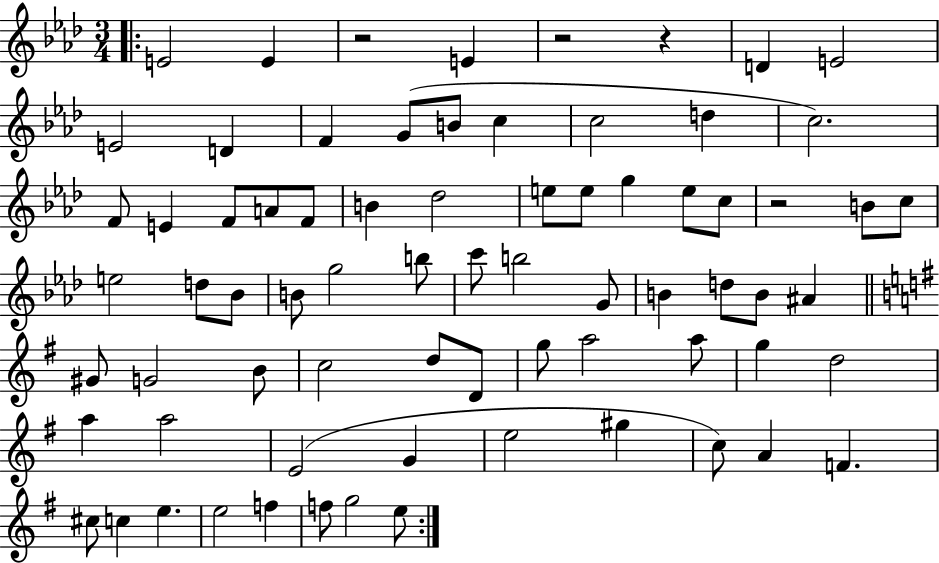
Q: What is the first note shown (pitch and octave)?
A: E4